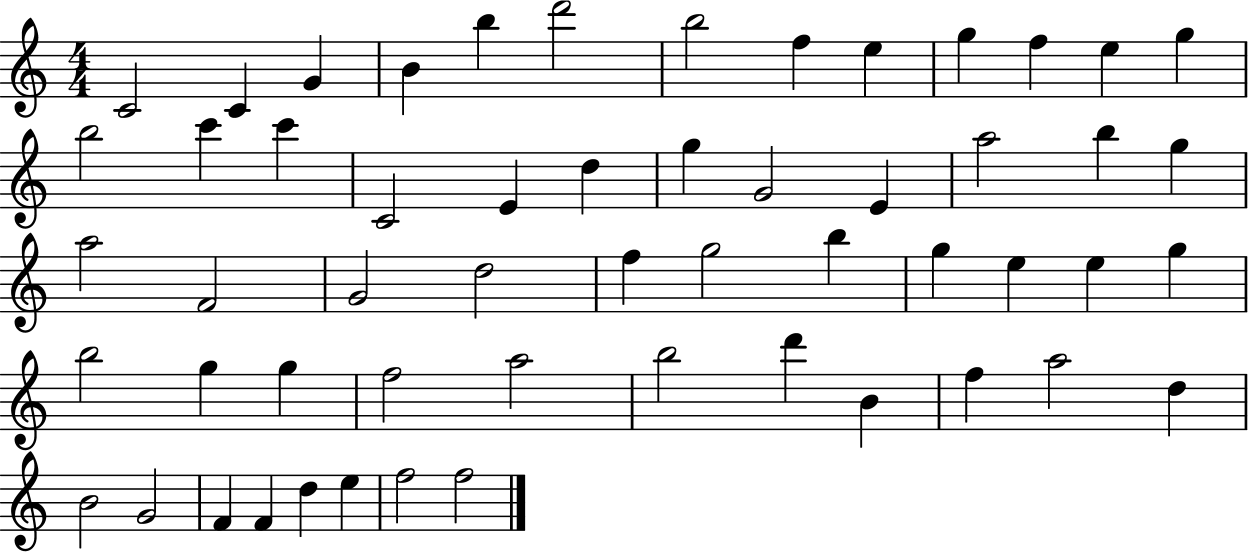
X:1
T:
M:4/4
L:1/8
K:C
C4 C2 G2 | B2 b2 d'4 | b4 f2 e2 | g2 f2 e2 g2 |
b4 c'2 c'2 | C4 E2 d2 | g2 G4 E2 | a4 b2 g2 |
a4 F4 | G4 d4 | f2 g4 b2 | g2 e2 e2 g2 |
b4 g2 g2 | f4 a4 | b4 d'2 B2 | f2 a4 d2 |
B4 G4 | F2 F2 d2 e2 | f4 f4 |]